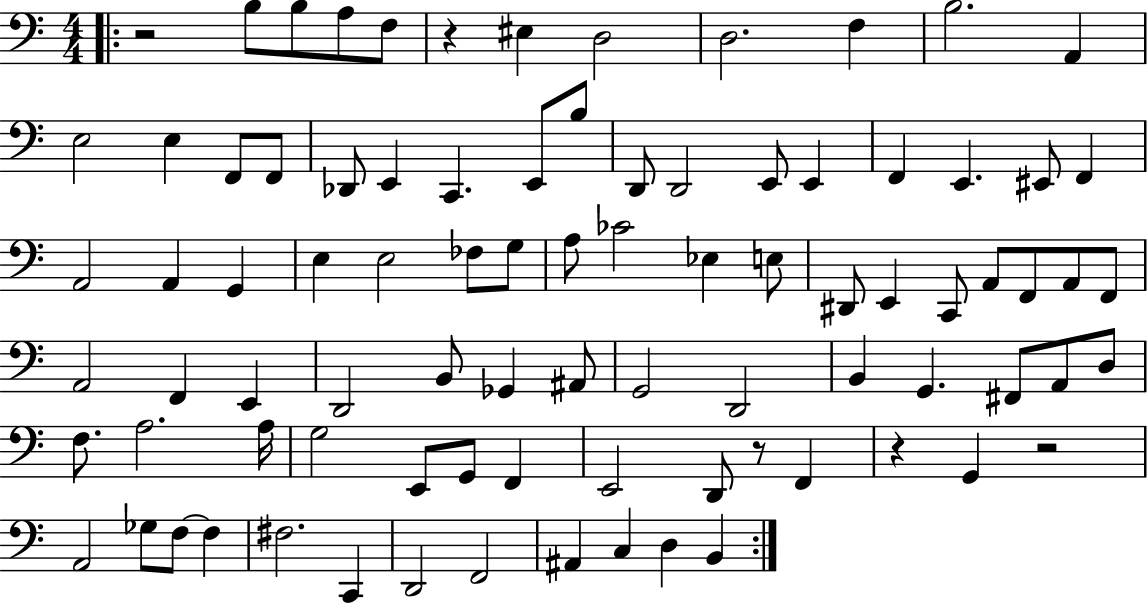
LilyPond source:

{
  \clef bass
  \numericTimeSignature
  \time 4/4
  \key c \major
  \repeat volta 2 { \bar ".|:" r2 b8 b8 a8 f8 | r4 eis4 d2 | d2. f4 | b2. a,4 | \break e2 e4 f,8 f,8 | des,8 e,4 c,4. e,8 b8 | d,8 d,2 e,8 e,4 | f,4 e,4. eis,8 f,4 | \break a,2 a,4 g,4 | e4 e2 fes8 g8 | a8 ces'2 ees4 e8 | dis,8 e,4 c,8 a,8 f,8 a,8 f,8 | \break a,2 f,4 e,4 | d,2 b,8 ges,4 ais,8 | g,2 d,2 | b,4 g,4. fis,8 a,8 d8 | \break f8. a2. a16 | g2 e,8 g,8 f,4 | e,2 d,8 r8 f,4 | r4 g,4 r2 | \break a,2 ges8 f8~ f4 | fis2. c,4 | d,2 f,2 | ais,4 c4 d4 b,4 | \break }
}